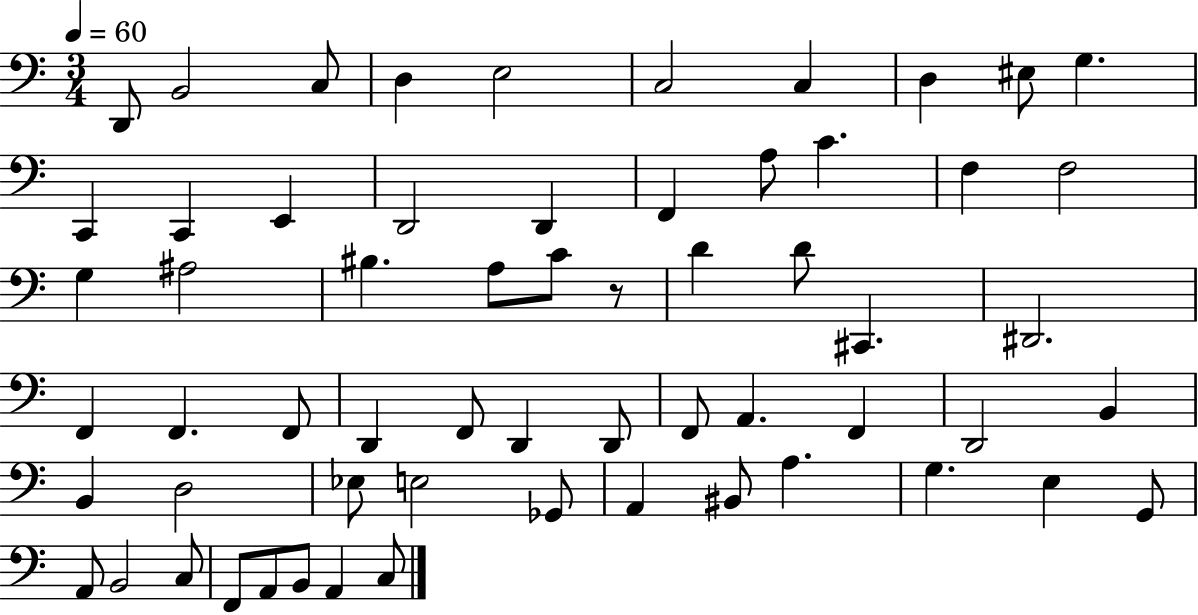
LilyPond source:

{
  \clef bass
  \numericTimeSignature
  \time 3/4
  \key c \major
  \tempo 4 = 60
  d,8 b,2 c8 | d4 e2 | c2 c4 | d4 eis8 g4. | \break c,4 c,4 e,4 | d,2 d,4 | f,4 a8 c'4. | f4 f2 | \break g4 ais2 | bis4. a8 c'8 r8 | d'4 d'8 cis,4. | dis,2. | \break f,4 f,4. f,8 | d,4 f,8 d,4 d,8 | f,8 a,4. f,4 | d,2 b,4 | \break b,4 d2 | ees8 e2 ges,8 | a,4 bis,8 a4. | g4. e4 g,8 | \break a,8 b,2 c8 | f,8 a,8 b,8 a,4 c8 | \bar "|."
}